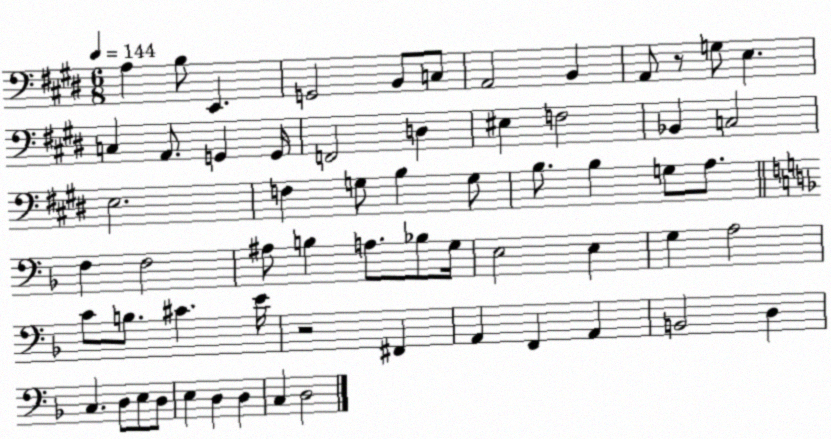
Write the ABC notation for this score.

X:1
T:
M:6/8
L:1/8
Q:1/4=144
K:E clef=bass
A,2 B, E,,3 | =G,,4 B,, =C, | A,,4 B,,2 | A,, z =G, E,3 |
=C,2 A,,3/2 =G,,2 =G,,/2 | =F,,4 =D,2 | ^E,2 =F,4 | _B,,2 =C,4 |
E,6 | =F,2 =G, B,2 =G, | B,3/2 B,2 =G, A,3/2 ||
K:F clef=bass
F,2 F,4 | ^A, =B,2 =A,3/2 _B, G,/2 | E,4 E,2 | G,2 A,4 |
C =B,3/2 ^C3 E/2 | z4 ^F,,2 | A,,2 F,,2 A,,2 | =B,,4 D,2 |
C,3 D, E, D, | E,2 D,2 D,2 | C,2 D,4 |]